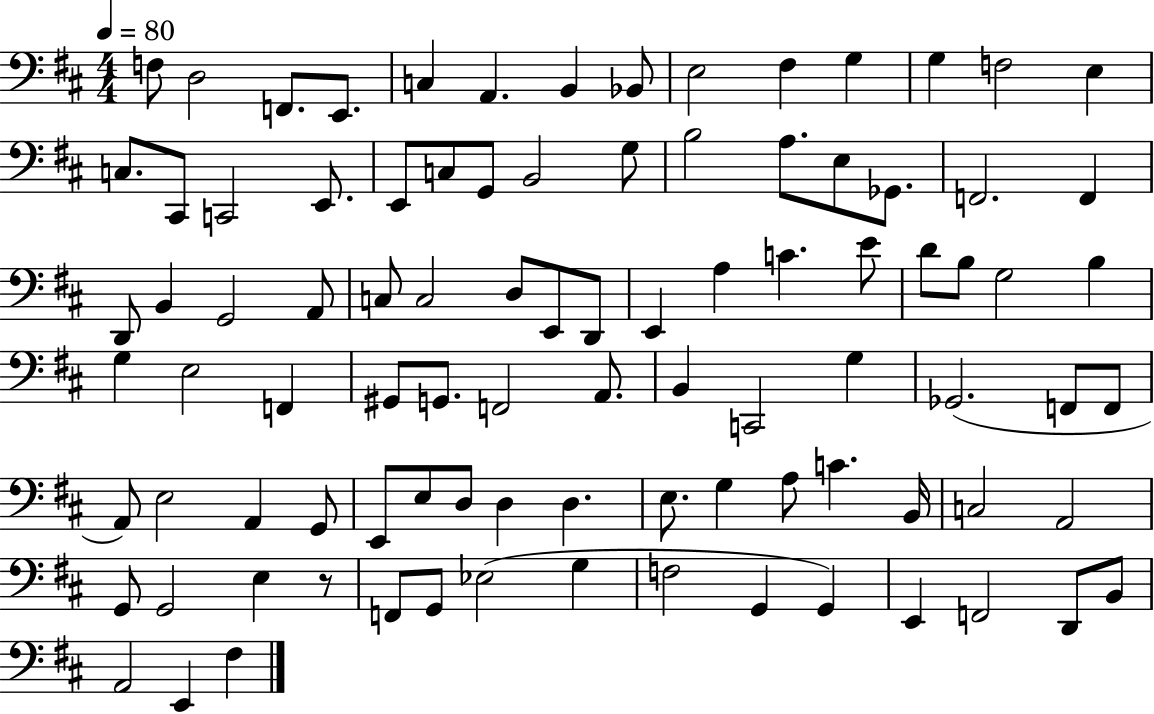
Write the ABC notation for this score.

X:1
T:
M:4/4
L:1/8
Q:1/4=80
K:D clef=bass
=F, D,4 =F,,3/2 E,,3/2 | =C,2 A,,3 B,,2 _B,, | E,4 F,2 G,2 | G,2 =F,4 E,2 |
=C,3/2 ^C,, =C,,4 E,,3/2 | E,, =C, G,, B,,4 G, | B,4 A,3/2 E, _G,,3/2 | =F,,6 =F,,2 |
D,, B,,2 G,,4 A,, | =C, =C,4 D, E,, D,, | E,,2 A,2 =C3 E | D B, G,4 B,2 |
G,2 E,4 =F,,2 | ^G,, =G,,3/2 =F,,4 A,,3/2 | B,,2 =C,,4 G,2 | (_G,,6 =F,, =F,, |
A,,) E,4 A,,2 G,, | E,, E, D, D,2 D,3 | E,3/2 G,2 A, =C3 B,,/2 | =C,4 A,,4 |
G,, G,,4 E,2 z | =F,, G,, (_E,4 G,2 | =F,4 G,,2 G,,2) | E,,2 =F,,4 D,, B,, |
A,,4 E,,2 F,2 |]